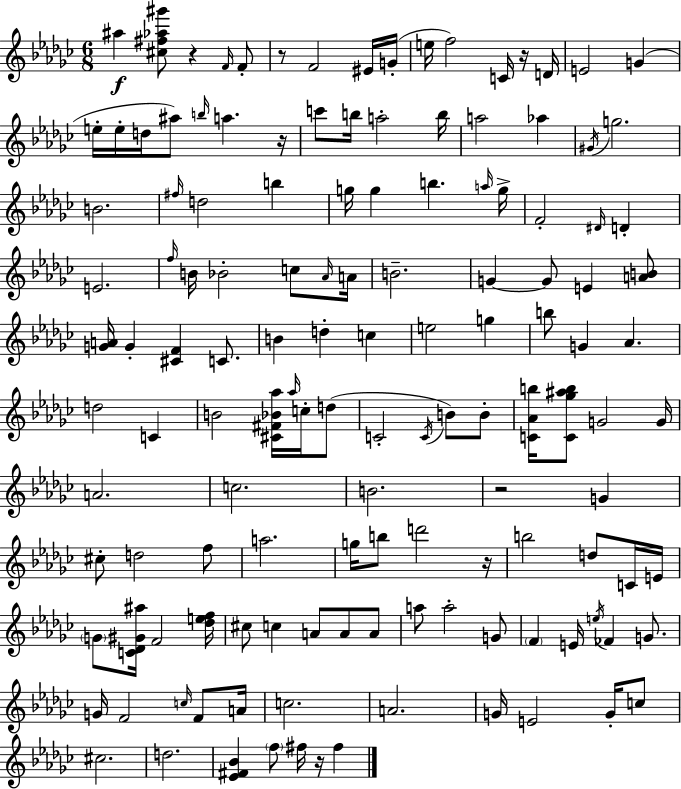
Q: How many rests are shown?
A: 7